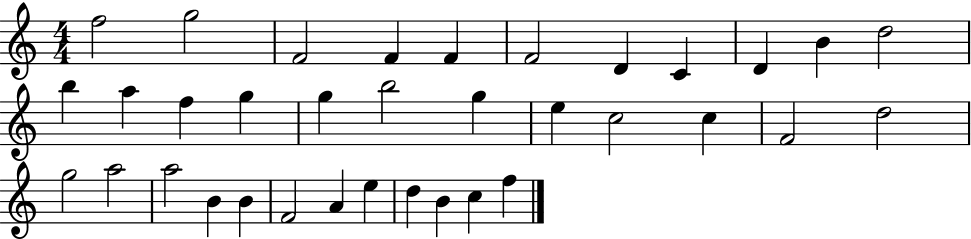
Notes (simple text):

F5/h G5/h F4/h F4/q F4/q F4/h D4/q C4/q D4/q B4/q D5/h B5/q A5/q F5/q G5/q G5/q B5/h G5/q E5/q C5/h C5/q F4/h D5/h G5/h A5/h A5/h B4/q B4/q F4/h A4/q E5/q D5/q B4/q C5/q F5/q